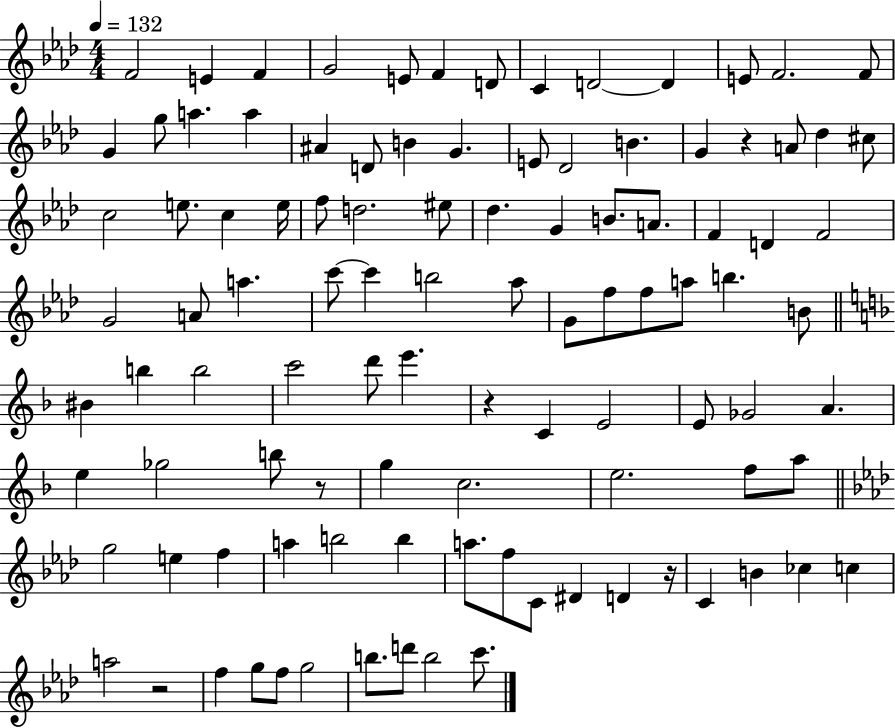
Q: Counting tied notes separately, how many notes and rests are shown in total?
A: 103